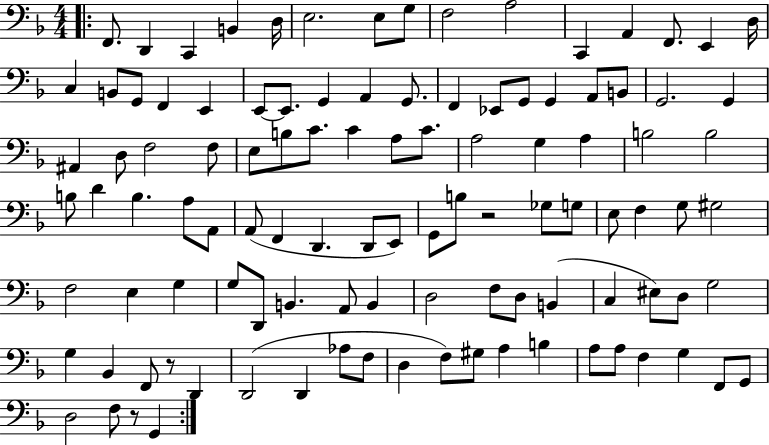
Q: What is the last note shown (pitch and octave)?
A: G2